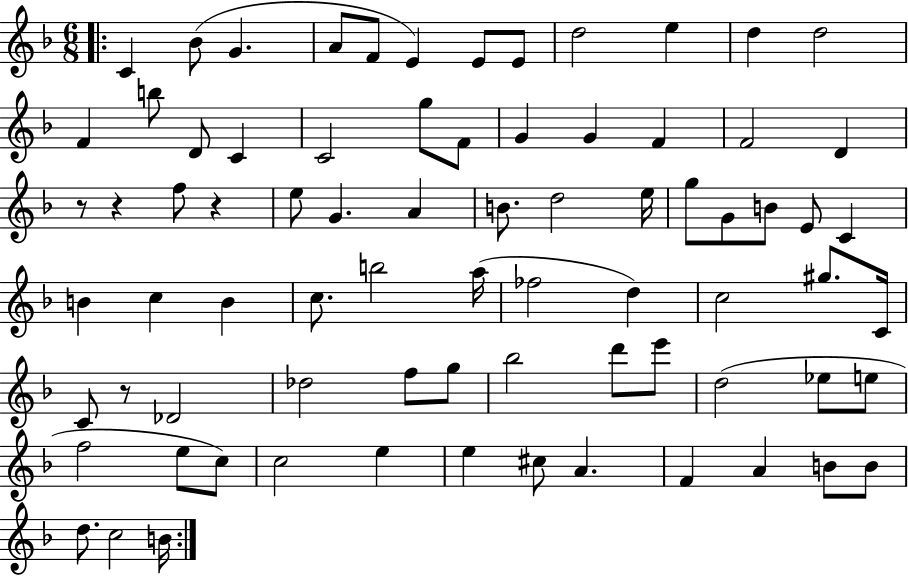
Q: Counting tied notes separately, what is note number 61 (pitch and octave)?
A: C5